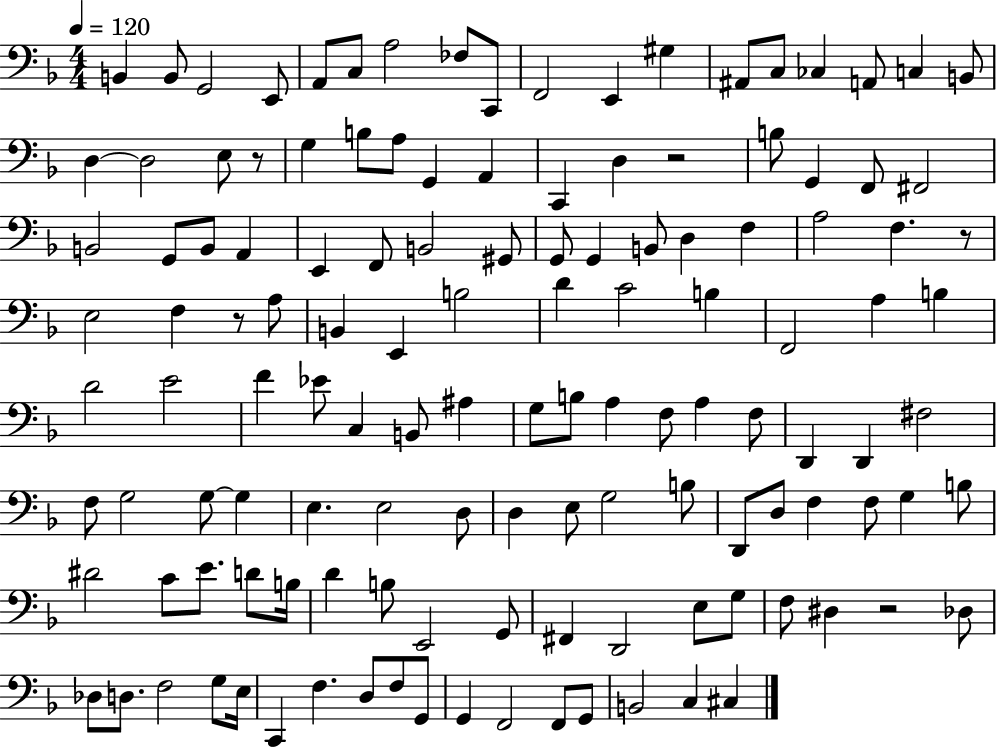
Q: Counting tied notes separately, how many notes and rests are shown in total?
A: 130